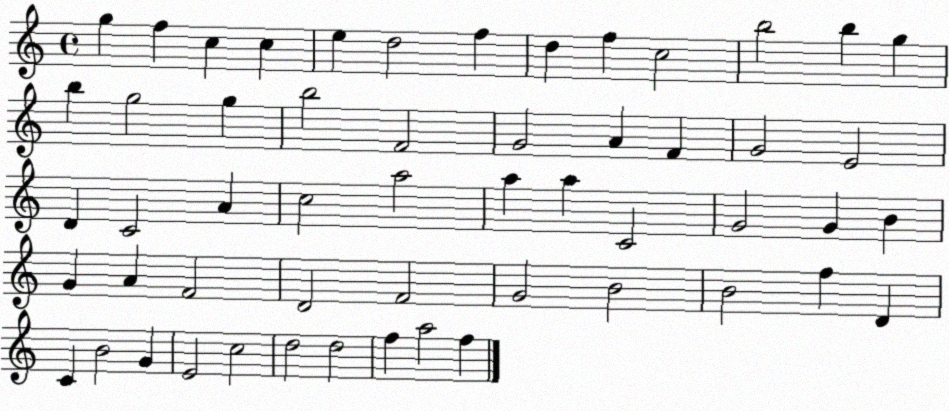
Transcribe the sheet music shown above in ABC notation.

X:1
T:
M:C
L:1/8
K:C
g2 f2 c2 c2 | e2 d4 f2 | d2 f2 c4 | b4 b2 g2 |
b2 g4 g2 | b4 F4 | G4 A2 F2 | G4 E4 |
D2 C4 A2 | c4 a4 | a2 a2 C4 | G4 G2 B2 |
G2 A2 F4 | D4 F4 | G4 B4 | B4 f2 D2 |
C2 B4 G2 | E4 c4 | d4 d4 | f2 a4 f2 |]